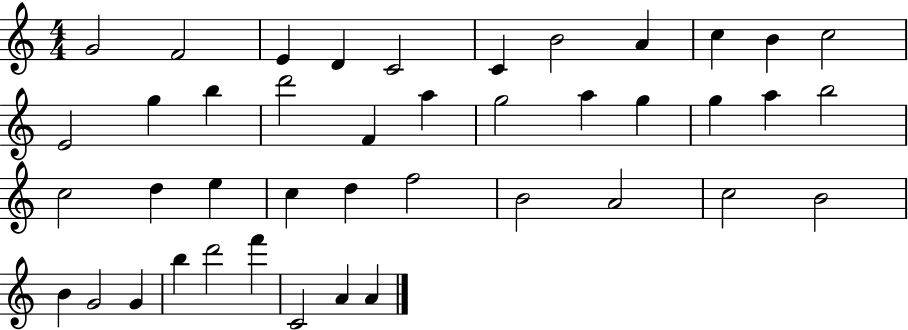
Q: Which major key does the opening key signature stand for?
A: C major